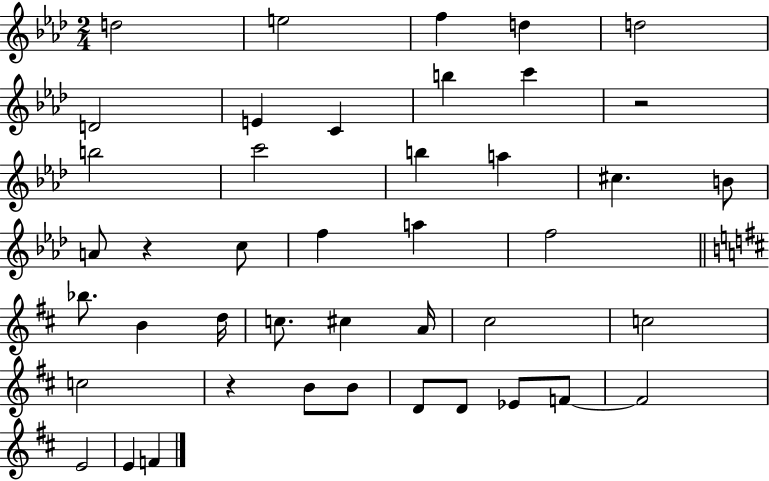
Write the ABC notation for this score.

X:1
T:
M:2/4
L:1/8
K:Ab
=d4 | =e4 | f2 =d2 | =d4 |
=D4 | =E2 C2 | =b2 c'2 | z4 |
=b4 | c'4 | =b2 =a2 | ^c3 =B |
=A z2 c | f2 =a2 | f4 ||
K:D
_b3/2 =B2 d/2 | =c3/2 ^c2 A/2 | c4 | =c4 |
=c4 | z2 B B | D D _E =F- | =F4 |
E4 | E2 =F2 |]